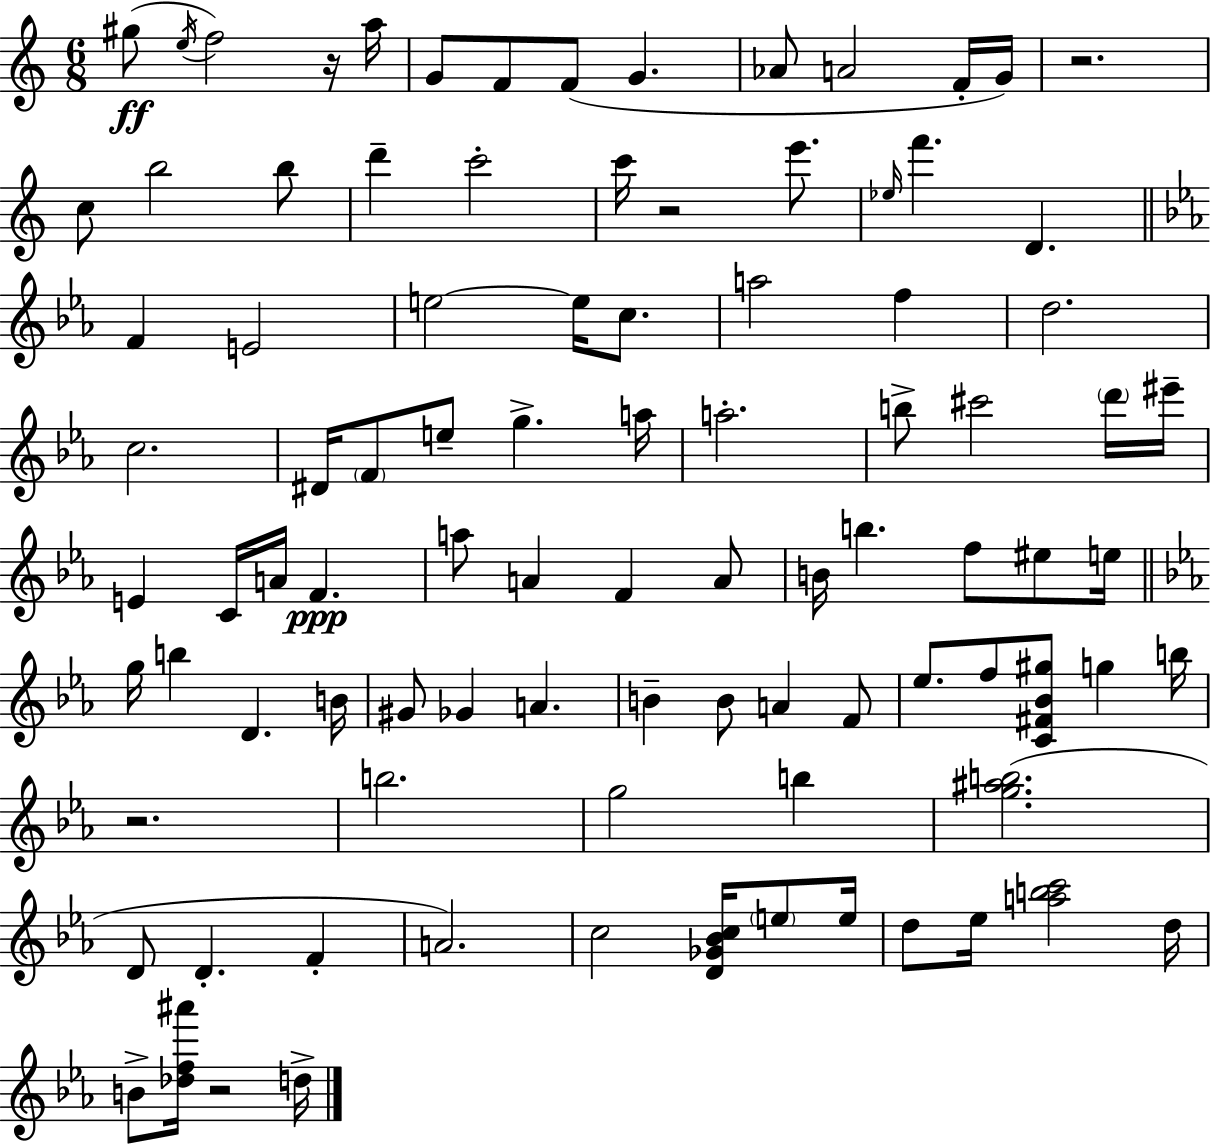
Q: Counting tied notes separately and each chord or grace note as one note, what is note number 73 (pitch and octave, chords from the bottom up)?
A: B5